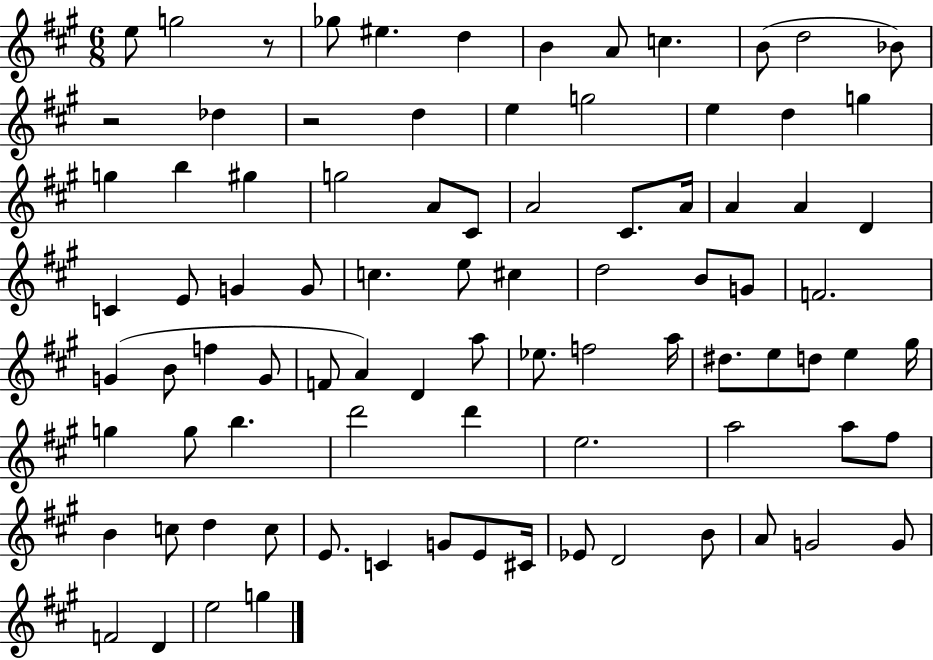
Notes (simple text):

E5/e G5/h R/e Gb5/e E#5/q. D5/q B4/q A4/e C5/q. B4/e D5/h Bb4/e R/h Db5/q R/h D5/q E5/q G5/h E5/q D5/q G5/q G5/q B5/q G#5/q G5/h A4/e C#4/e A4/h C#4/e. A4/s A4/q A4/q D4/q C4/q E4/e G4/q G4/e C5/q. E5/e C#5/q D5/h B4/e G4/e F4/h. G4/q B4/e F5/q G4/e F4/e A4/q D4/q A5/e Eb5/e. F5/h A5/s D#5/e. E5/e D5/e E5/q G#5/s G5/q G5/e B5/q. D6/h D6/q E5/h. A5/h A5/e F#5/e B4/q C5/e D5/q C5/e E4/e. C4/q G4/e E4/e C#4/s Eb4/e D4/h B4/e A4/e G4/h G4/e F4/h D4/q E5/h G5/q